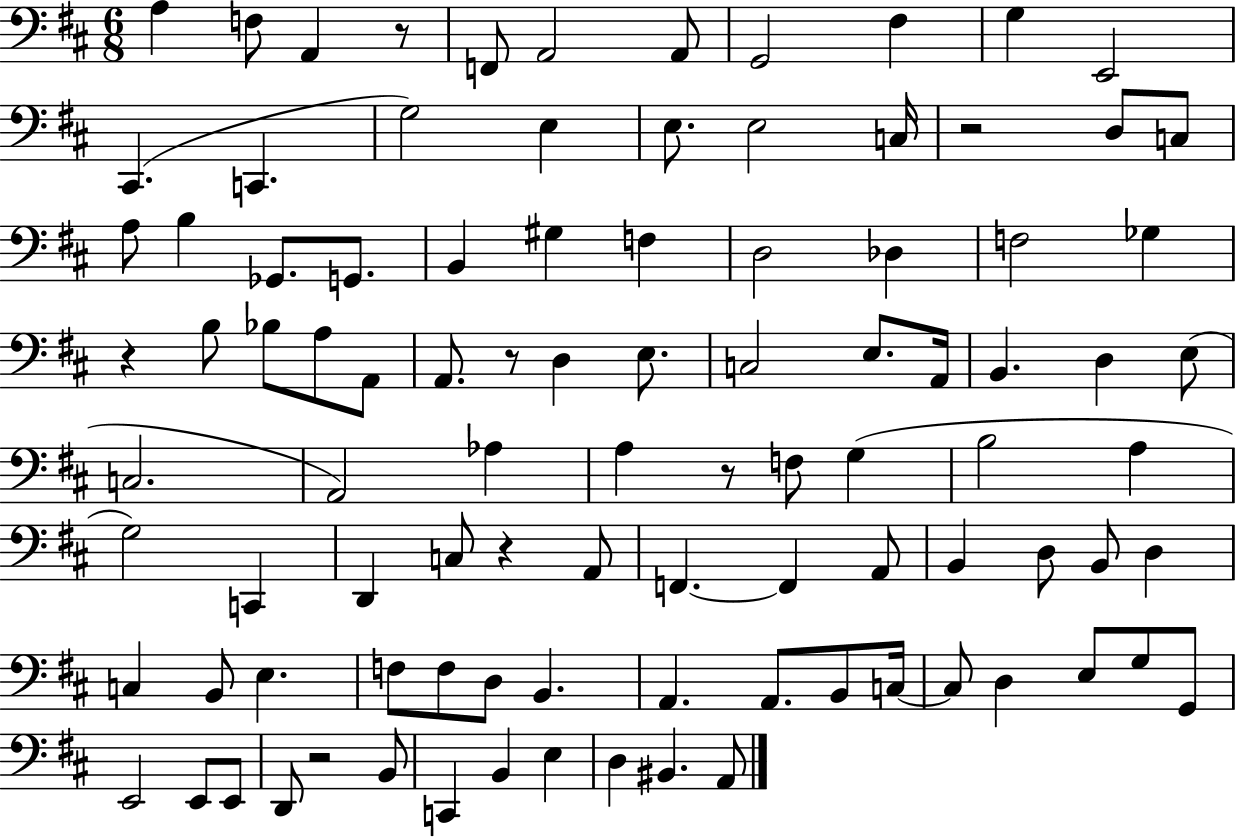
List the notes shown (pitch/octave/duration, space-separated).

A3/q F3/e A2/q R/e F2/e A2/h A2/e G2/h F#3/q G3/q E2/h C#2/q. C2/q. G3/h E3/q E3/e. E3/h C3/s R/h D3/e C3/e A3/e B3/q Gb2/e. G2/e. B2/q G#3/q F3/q D3/h Db3/q F3/h Gb3/q R/q B3/e Bb3/e A3/e A2/e A2/e. R/e D3/q E3/e. C3/h E3/e. A2/s B2/q. D3/q E3/e C3/h. A2/h Ab3/q A3/q R/e F3/e G3/q B3/h A3/q G3/h C2/q D2/q C3/e R/q A2/e F2/q. F2/q A2/e B2/q D3/e B2/e D3/q C3/q B2/e E3/q. F3/e F3/e D3/e B2/q. A2/q. A2/e. B2/e C3/s C3/e D3/q E3/e G3/e G2/e E2/h E2/e E2/e D2/e R/h B2/e C2/q B2/q E3/q D3/q B#2/q. A2/e